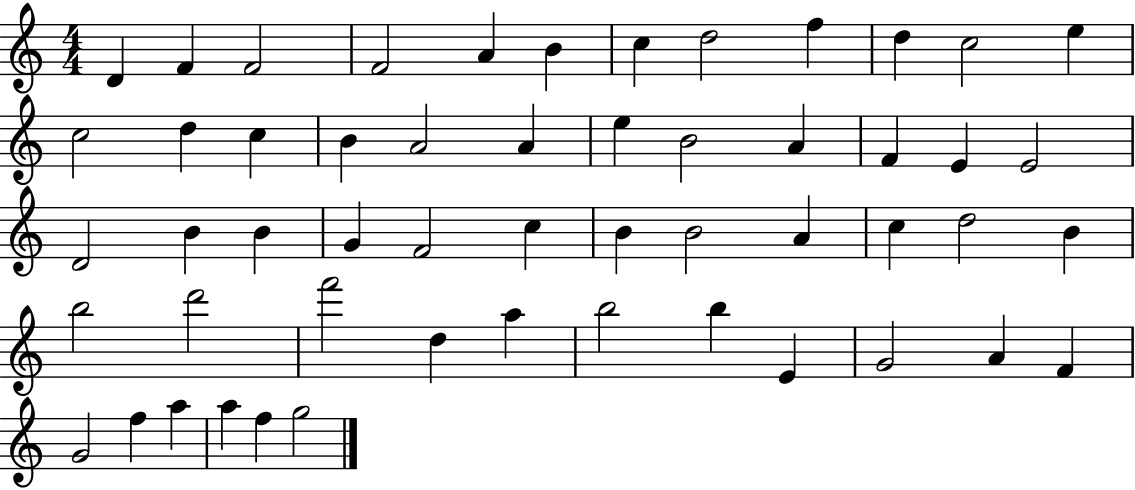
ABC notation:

X:1
T:
M:4/4
L:1/8
K:C
D2 F2 F4 | F4 A2 B2 | c2 d4 f2 | d2 c4 e2 |
c4 d2 c2 | B2 A4 A2 | e2 B4 A2 | F2 E2 E4 |
D4 B2 B2 | G2 F4 c2 | B2 B4 A2 | c2 d4 B2 |
b4 d'4 | f'4 d2 a2 | b4 b2 E2 | G4 A2 F2 |
G4 f2 a2 | a2 f2 g4 |]